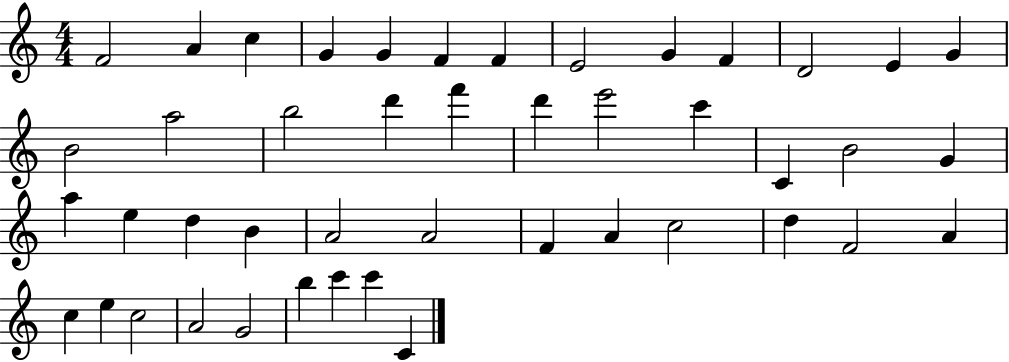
F4/h A4/q C5/q G4/q G4/q F4/q F4/q E4/h G4/q F4/q D4/h E4/q G4/q B4/h A5/h B5/h D6/q F6/q D6/q E6/h C6/q C4/q B4/h G4/q A5/q E5/q D5/q B4/q A4/h A4/h F4/q A4/q C5/h D5/q F4/h A4/q C5/q E5/q C5/h A4/h G4/h B5/q C6/q C6/q C4/q